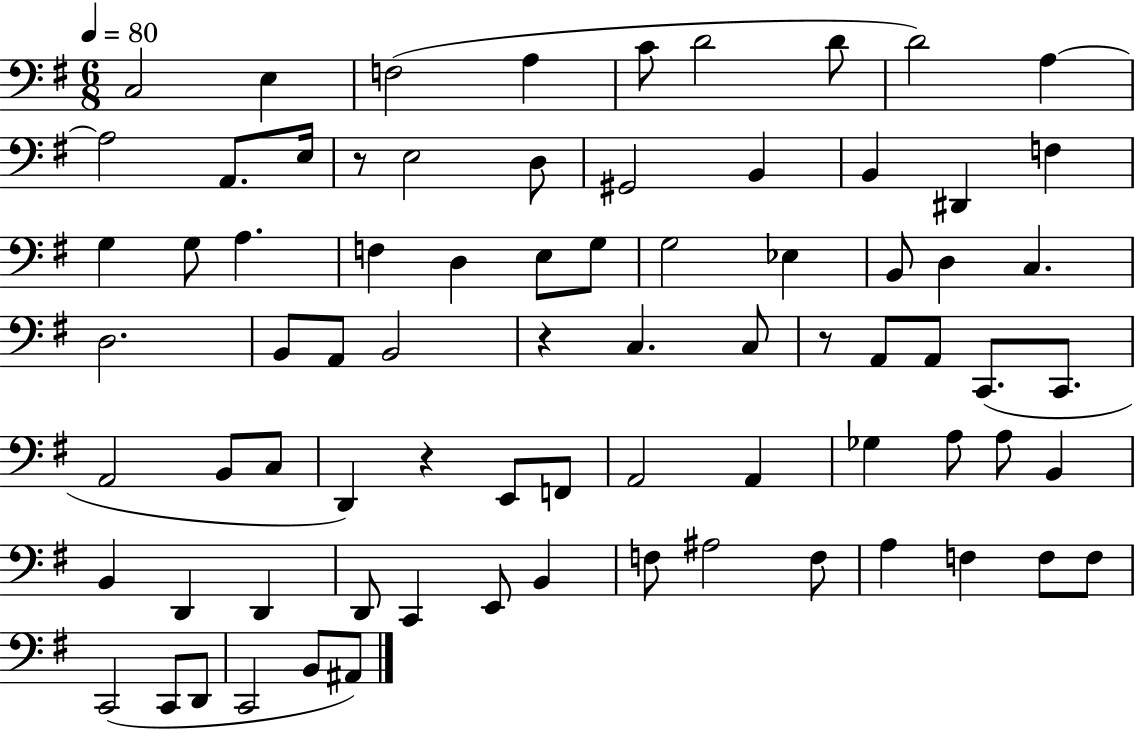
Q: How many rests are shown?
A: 4